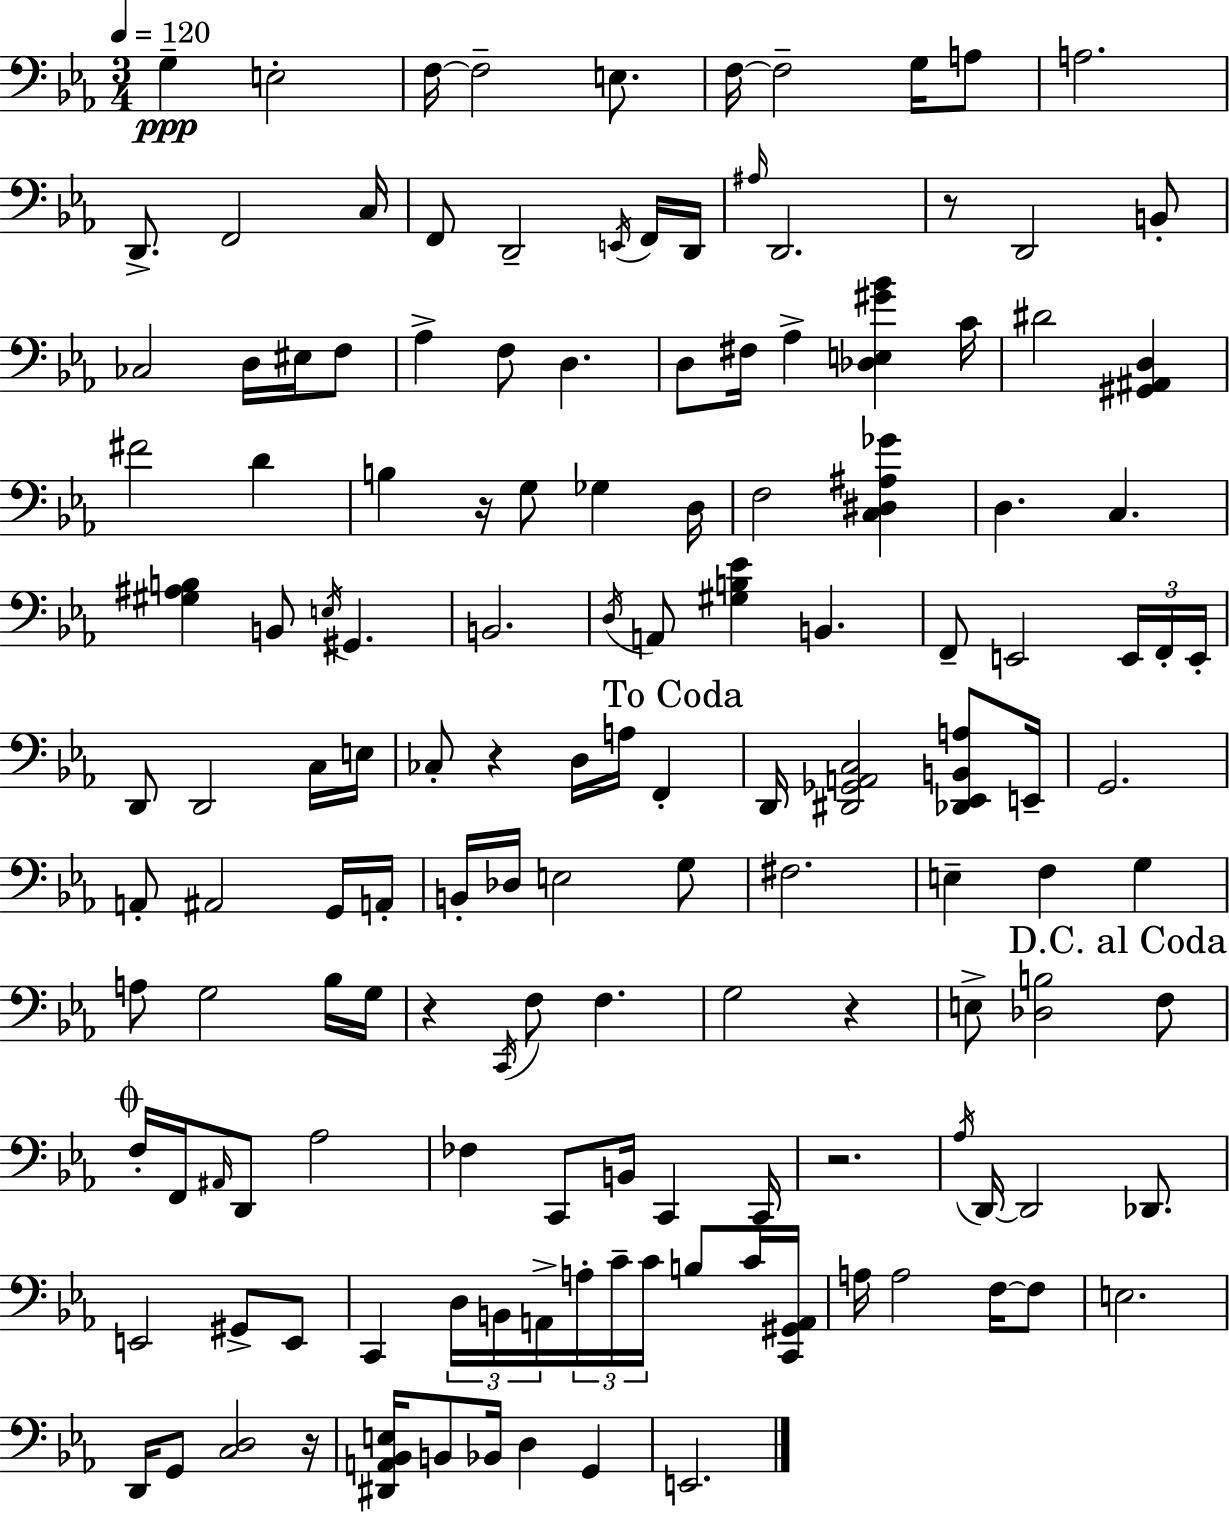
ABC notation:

X:1
T:
M:3/4
L:1/8
Q:1/4=120
K:Eb clef=bass
!ppp!!tenuto!G,2 .=E,4 | F,/2- !tenuto!F,4 =E,3/2 | F,/2- !tenuto!F,4 G,/2 =A, | =A,6 |
!accent!D,,3/2 F,,4 C,/2 | F,, !tenuto!D,,4 {/=E,,/2} F,,/2 D,,/2 | {^A,/2} D,,6 | z D,,4 .=B,, |
_C,4 D,/2 ^E,/2 F, | !accent!A,2 F, D,3 | D, ^F,/2 !accent!A,2 [_D,=E,^GB]2 C/2 | ^D4 [^G,,^A,,=D,]2 |
^F4 D2 | =B,2 z/2 G, _G,2 D,/2 | F,4 [C,^D,^A,_G]2 | D,3 C,3 |
[^G,^A,=B,]2 =B,, {/=E,/2} ^G,,3 | =B,,6 | {/D,/2} =A,, [^G,=B,E]2 =B,,3 | !tenuto!F,, =E,,4 (3=E,,/2 .F,,/2 .=E,,/2 |
D,, D,,4 C,/2 =E,/2 | ._C, z2 D,/2 =A,/2 .F,,2 "^To Coda"| D,,/2 [^D,,_G,,=A,,C,]4 [_D,,E,,=B,,=A,] !tenuto!=E,,/2 | G,,6 |
.=A,, ^A,,4 G,,/2 .=A,,/2 | .=B,,/2 _D,/2 =E,4 G, | ^F,6 | !tenuto!=E,2 F,2 G,2 |
=A, G,4 B,/2 G,/2 | z2 {/C,,/2} F, F,3 | G,4 z2 | !accent!=E, [_D,=B,]4 F, "^D.C. al Coda"|
!coda!.F,/2 F,,/2 {^A,,/2} D,, _A,4 | _F,2 C,, =B,,/2 C,,2 C,,/2 | z6 | {/A,/2} D,,/2- D,,4 _D,,3/2 |
=E,,4 !accent!^G,, =E,, | C,,2 (3D,/2 =B,,/2 !accent!=A,,/2 (3.=A,/2 !tenuto!C/2 C/2 =B, C/2 [C,,^G,,=A,,]/2 | =A,/2 =A,4 F,/2- F, | =E,6 |
D,,/2 G,, [C,D,]4 z/2 | [^D,,=A,,B,,=E,]/2 =B,, _B,,/2 =D,2 G,,2 | =E,,6 |]